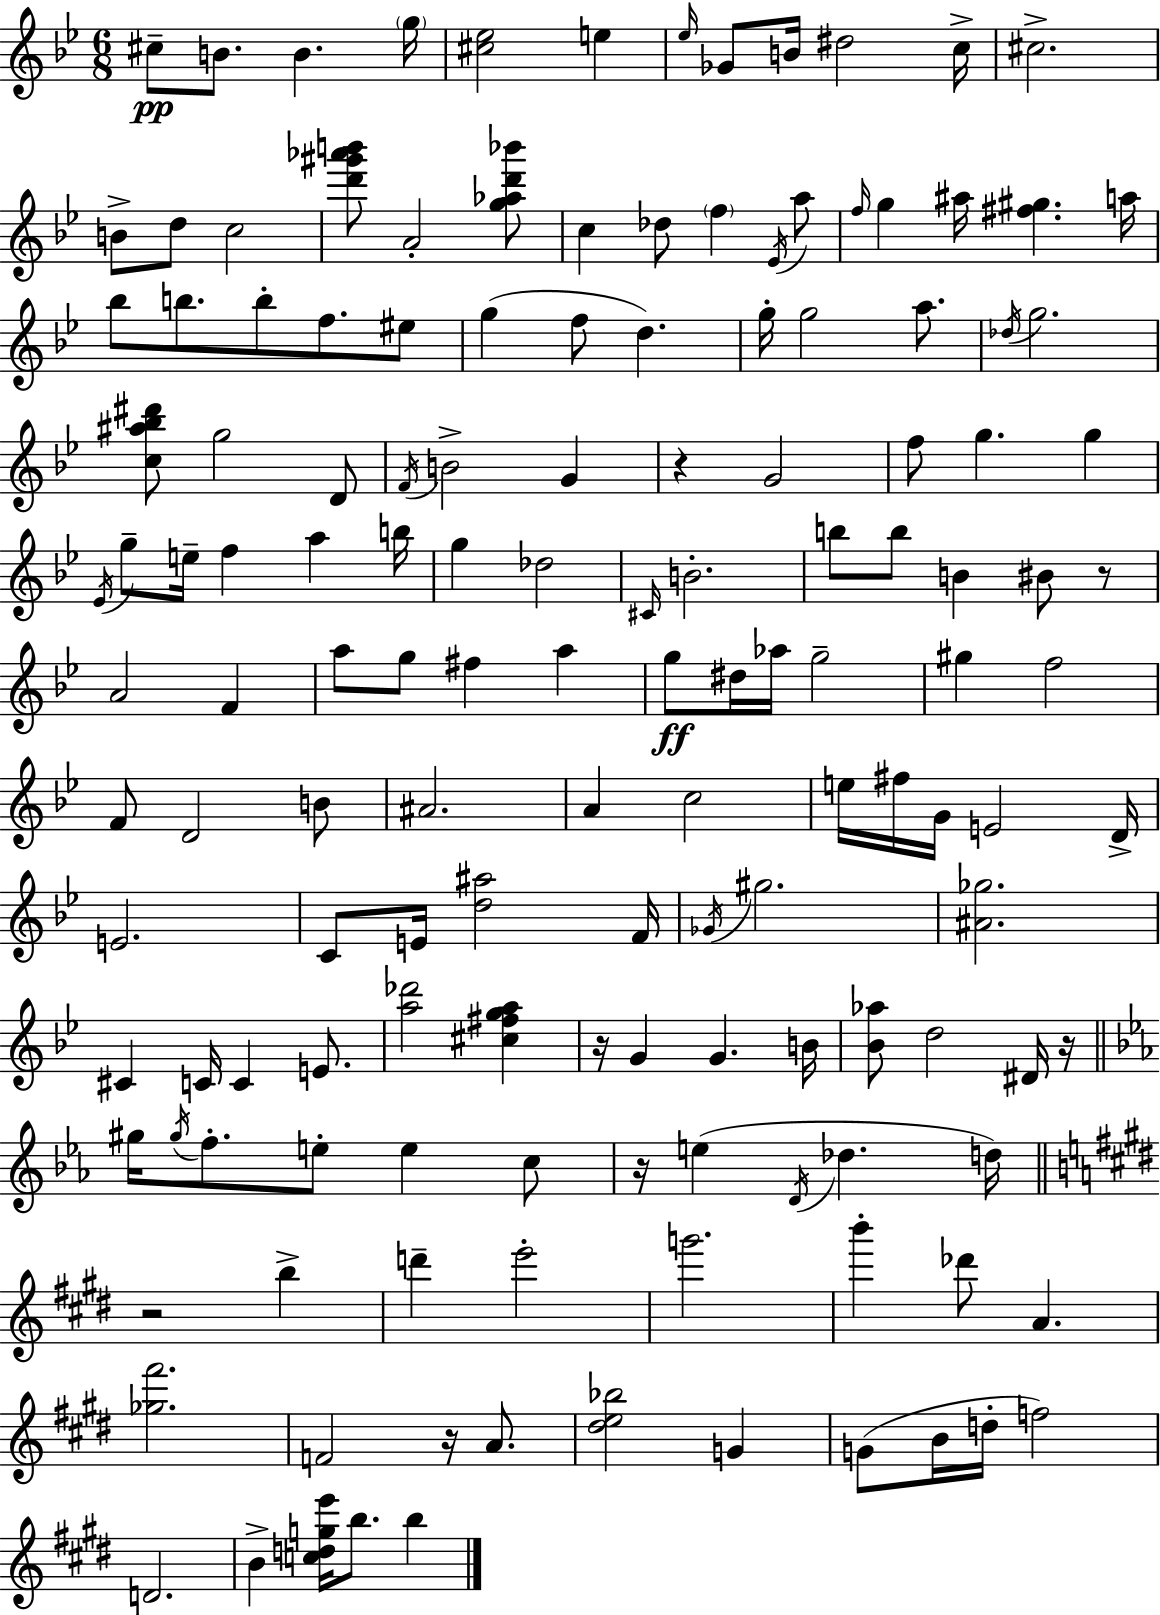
C#5/e B4/e. B4/q. G5/s [C#5,Eb5]/h E5/q {Eb5/s} Gb4/e B4/s D#5/h C5/s C#5/h. B4/e D5/e C5/h [D6,G#6,Ab6,B6]/e A4/h [G5,Ab5,D6,Bb6]/e C5/q Db5/e F5/q {Eb4/s} A5/e {F5/s} G5/q A#5/s [F#5,G#5]/q. A5/s Bb5/e B5/e. B5/e F5/e. E#5/e G5/q F5/e D5/q. G5/s G5/h A5/e. {Db5/s} G5/h. [C5,A#5,Bb5,D#6]/e G5/h D4/e {F4/s} B4/h G4/q R/q G4/h F5/e G5/q. G5/q {Eb4/s} G5/e E5/s F5/q A5/q B5/s G5/q Db5/h {C#4/s} B4/h. B5/e B5/e B4/q B#4/e R/e A4/h F4/q A5/e G5/e F#5/q A5/q G5/e D#5/s Ab5/s G5/h G#5/q F5/h F4/e D4/h B4/e A#4/h. A4/q C5/h E5/s F#5/s G4/s E4/h D4/s E4/h. C4/e E4/s [D5,A#5]/h F4/s {Gb4/s} G#5/h. [A#4,Gb5]/h. C#4/q C4/s C4/q E4/e. [A5,Db6]/h [C#5,F#5,G5,A5]/q R/s G4/q G4/q. B4/s [Bb4,Ab5]/e D5/h D#4/s R/s G#5/s {G#5/s} F5/e. E5/e E5/q C5/e R/s E5/q {D4/s} Db5/q. D5/s R/h B5/q D6/q E6/h G6/h. B6/q Db6/e A4/q. [Gb5,F#6]/h. F4/h R/s A4/e. [D#5,E5,Bb5]/h G4/q G4/e B4/s D5/s F5/h D4/h. B4/q [C5,D5,G5,E6]/s B5/e. B5/q